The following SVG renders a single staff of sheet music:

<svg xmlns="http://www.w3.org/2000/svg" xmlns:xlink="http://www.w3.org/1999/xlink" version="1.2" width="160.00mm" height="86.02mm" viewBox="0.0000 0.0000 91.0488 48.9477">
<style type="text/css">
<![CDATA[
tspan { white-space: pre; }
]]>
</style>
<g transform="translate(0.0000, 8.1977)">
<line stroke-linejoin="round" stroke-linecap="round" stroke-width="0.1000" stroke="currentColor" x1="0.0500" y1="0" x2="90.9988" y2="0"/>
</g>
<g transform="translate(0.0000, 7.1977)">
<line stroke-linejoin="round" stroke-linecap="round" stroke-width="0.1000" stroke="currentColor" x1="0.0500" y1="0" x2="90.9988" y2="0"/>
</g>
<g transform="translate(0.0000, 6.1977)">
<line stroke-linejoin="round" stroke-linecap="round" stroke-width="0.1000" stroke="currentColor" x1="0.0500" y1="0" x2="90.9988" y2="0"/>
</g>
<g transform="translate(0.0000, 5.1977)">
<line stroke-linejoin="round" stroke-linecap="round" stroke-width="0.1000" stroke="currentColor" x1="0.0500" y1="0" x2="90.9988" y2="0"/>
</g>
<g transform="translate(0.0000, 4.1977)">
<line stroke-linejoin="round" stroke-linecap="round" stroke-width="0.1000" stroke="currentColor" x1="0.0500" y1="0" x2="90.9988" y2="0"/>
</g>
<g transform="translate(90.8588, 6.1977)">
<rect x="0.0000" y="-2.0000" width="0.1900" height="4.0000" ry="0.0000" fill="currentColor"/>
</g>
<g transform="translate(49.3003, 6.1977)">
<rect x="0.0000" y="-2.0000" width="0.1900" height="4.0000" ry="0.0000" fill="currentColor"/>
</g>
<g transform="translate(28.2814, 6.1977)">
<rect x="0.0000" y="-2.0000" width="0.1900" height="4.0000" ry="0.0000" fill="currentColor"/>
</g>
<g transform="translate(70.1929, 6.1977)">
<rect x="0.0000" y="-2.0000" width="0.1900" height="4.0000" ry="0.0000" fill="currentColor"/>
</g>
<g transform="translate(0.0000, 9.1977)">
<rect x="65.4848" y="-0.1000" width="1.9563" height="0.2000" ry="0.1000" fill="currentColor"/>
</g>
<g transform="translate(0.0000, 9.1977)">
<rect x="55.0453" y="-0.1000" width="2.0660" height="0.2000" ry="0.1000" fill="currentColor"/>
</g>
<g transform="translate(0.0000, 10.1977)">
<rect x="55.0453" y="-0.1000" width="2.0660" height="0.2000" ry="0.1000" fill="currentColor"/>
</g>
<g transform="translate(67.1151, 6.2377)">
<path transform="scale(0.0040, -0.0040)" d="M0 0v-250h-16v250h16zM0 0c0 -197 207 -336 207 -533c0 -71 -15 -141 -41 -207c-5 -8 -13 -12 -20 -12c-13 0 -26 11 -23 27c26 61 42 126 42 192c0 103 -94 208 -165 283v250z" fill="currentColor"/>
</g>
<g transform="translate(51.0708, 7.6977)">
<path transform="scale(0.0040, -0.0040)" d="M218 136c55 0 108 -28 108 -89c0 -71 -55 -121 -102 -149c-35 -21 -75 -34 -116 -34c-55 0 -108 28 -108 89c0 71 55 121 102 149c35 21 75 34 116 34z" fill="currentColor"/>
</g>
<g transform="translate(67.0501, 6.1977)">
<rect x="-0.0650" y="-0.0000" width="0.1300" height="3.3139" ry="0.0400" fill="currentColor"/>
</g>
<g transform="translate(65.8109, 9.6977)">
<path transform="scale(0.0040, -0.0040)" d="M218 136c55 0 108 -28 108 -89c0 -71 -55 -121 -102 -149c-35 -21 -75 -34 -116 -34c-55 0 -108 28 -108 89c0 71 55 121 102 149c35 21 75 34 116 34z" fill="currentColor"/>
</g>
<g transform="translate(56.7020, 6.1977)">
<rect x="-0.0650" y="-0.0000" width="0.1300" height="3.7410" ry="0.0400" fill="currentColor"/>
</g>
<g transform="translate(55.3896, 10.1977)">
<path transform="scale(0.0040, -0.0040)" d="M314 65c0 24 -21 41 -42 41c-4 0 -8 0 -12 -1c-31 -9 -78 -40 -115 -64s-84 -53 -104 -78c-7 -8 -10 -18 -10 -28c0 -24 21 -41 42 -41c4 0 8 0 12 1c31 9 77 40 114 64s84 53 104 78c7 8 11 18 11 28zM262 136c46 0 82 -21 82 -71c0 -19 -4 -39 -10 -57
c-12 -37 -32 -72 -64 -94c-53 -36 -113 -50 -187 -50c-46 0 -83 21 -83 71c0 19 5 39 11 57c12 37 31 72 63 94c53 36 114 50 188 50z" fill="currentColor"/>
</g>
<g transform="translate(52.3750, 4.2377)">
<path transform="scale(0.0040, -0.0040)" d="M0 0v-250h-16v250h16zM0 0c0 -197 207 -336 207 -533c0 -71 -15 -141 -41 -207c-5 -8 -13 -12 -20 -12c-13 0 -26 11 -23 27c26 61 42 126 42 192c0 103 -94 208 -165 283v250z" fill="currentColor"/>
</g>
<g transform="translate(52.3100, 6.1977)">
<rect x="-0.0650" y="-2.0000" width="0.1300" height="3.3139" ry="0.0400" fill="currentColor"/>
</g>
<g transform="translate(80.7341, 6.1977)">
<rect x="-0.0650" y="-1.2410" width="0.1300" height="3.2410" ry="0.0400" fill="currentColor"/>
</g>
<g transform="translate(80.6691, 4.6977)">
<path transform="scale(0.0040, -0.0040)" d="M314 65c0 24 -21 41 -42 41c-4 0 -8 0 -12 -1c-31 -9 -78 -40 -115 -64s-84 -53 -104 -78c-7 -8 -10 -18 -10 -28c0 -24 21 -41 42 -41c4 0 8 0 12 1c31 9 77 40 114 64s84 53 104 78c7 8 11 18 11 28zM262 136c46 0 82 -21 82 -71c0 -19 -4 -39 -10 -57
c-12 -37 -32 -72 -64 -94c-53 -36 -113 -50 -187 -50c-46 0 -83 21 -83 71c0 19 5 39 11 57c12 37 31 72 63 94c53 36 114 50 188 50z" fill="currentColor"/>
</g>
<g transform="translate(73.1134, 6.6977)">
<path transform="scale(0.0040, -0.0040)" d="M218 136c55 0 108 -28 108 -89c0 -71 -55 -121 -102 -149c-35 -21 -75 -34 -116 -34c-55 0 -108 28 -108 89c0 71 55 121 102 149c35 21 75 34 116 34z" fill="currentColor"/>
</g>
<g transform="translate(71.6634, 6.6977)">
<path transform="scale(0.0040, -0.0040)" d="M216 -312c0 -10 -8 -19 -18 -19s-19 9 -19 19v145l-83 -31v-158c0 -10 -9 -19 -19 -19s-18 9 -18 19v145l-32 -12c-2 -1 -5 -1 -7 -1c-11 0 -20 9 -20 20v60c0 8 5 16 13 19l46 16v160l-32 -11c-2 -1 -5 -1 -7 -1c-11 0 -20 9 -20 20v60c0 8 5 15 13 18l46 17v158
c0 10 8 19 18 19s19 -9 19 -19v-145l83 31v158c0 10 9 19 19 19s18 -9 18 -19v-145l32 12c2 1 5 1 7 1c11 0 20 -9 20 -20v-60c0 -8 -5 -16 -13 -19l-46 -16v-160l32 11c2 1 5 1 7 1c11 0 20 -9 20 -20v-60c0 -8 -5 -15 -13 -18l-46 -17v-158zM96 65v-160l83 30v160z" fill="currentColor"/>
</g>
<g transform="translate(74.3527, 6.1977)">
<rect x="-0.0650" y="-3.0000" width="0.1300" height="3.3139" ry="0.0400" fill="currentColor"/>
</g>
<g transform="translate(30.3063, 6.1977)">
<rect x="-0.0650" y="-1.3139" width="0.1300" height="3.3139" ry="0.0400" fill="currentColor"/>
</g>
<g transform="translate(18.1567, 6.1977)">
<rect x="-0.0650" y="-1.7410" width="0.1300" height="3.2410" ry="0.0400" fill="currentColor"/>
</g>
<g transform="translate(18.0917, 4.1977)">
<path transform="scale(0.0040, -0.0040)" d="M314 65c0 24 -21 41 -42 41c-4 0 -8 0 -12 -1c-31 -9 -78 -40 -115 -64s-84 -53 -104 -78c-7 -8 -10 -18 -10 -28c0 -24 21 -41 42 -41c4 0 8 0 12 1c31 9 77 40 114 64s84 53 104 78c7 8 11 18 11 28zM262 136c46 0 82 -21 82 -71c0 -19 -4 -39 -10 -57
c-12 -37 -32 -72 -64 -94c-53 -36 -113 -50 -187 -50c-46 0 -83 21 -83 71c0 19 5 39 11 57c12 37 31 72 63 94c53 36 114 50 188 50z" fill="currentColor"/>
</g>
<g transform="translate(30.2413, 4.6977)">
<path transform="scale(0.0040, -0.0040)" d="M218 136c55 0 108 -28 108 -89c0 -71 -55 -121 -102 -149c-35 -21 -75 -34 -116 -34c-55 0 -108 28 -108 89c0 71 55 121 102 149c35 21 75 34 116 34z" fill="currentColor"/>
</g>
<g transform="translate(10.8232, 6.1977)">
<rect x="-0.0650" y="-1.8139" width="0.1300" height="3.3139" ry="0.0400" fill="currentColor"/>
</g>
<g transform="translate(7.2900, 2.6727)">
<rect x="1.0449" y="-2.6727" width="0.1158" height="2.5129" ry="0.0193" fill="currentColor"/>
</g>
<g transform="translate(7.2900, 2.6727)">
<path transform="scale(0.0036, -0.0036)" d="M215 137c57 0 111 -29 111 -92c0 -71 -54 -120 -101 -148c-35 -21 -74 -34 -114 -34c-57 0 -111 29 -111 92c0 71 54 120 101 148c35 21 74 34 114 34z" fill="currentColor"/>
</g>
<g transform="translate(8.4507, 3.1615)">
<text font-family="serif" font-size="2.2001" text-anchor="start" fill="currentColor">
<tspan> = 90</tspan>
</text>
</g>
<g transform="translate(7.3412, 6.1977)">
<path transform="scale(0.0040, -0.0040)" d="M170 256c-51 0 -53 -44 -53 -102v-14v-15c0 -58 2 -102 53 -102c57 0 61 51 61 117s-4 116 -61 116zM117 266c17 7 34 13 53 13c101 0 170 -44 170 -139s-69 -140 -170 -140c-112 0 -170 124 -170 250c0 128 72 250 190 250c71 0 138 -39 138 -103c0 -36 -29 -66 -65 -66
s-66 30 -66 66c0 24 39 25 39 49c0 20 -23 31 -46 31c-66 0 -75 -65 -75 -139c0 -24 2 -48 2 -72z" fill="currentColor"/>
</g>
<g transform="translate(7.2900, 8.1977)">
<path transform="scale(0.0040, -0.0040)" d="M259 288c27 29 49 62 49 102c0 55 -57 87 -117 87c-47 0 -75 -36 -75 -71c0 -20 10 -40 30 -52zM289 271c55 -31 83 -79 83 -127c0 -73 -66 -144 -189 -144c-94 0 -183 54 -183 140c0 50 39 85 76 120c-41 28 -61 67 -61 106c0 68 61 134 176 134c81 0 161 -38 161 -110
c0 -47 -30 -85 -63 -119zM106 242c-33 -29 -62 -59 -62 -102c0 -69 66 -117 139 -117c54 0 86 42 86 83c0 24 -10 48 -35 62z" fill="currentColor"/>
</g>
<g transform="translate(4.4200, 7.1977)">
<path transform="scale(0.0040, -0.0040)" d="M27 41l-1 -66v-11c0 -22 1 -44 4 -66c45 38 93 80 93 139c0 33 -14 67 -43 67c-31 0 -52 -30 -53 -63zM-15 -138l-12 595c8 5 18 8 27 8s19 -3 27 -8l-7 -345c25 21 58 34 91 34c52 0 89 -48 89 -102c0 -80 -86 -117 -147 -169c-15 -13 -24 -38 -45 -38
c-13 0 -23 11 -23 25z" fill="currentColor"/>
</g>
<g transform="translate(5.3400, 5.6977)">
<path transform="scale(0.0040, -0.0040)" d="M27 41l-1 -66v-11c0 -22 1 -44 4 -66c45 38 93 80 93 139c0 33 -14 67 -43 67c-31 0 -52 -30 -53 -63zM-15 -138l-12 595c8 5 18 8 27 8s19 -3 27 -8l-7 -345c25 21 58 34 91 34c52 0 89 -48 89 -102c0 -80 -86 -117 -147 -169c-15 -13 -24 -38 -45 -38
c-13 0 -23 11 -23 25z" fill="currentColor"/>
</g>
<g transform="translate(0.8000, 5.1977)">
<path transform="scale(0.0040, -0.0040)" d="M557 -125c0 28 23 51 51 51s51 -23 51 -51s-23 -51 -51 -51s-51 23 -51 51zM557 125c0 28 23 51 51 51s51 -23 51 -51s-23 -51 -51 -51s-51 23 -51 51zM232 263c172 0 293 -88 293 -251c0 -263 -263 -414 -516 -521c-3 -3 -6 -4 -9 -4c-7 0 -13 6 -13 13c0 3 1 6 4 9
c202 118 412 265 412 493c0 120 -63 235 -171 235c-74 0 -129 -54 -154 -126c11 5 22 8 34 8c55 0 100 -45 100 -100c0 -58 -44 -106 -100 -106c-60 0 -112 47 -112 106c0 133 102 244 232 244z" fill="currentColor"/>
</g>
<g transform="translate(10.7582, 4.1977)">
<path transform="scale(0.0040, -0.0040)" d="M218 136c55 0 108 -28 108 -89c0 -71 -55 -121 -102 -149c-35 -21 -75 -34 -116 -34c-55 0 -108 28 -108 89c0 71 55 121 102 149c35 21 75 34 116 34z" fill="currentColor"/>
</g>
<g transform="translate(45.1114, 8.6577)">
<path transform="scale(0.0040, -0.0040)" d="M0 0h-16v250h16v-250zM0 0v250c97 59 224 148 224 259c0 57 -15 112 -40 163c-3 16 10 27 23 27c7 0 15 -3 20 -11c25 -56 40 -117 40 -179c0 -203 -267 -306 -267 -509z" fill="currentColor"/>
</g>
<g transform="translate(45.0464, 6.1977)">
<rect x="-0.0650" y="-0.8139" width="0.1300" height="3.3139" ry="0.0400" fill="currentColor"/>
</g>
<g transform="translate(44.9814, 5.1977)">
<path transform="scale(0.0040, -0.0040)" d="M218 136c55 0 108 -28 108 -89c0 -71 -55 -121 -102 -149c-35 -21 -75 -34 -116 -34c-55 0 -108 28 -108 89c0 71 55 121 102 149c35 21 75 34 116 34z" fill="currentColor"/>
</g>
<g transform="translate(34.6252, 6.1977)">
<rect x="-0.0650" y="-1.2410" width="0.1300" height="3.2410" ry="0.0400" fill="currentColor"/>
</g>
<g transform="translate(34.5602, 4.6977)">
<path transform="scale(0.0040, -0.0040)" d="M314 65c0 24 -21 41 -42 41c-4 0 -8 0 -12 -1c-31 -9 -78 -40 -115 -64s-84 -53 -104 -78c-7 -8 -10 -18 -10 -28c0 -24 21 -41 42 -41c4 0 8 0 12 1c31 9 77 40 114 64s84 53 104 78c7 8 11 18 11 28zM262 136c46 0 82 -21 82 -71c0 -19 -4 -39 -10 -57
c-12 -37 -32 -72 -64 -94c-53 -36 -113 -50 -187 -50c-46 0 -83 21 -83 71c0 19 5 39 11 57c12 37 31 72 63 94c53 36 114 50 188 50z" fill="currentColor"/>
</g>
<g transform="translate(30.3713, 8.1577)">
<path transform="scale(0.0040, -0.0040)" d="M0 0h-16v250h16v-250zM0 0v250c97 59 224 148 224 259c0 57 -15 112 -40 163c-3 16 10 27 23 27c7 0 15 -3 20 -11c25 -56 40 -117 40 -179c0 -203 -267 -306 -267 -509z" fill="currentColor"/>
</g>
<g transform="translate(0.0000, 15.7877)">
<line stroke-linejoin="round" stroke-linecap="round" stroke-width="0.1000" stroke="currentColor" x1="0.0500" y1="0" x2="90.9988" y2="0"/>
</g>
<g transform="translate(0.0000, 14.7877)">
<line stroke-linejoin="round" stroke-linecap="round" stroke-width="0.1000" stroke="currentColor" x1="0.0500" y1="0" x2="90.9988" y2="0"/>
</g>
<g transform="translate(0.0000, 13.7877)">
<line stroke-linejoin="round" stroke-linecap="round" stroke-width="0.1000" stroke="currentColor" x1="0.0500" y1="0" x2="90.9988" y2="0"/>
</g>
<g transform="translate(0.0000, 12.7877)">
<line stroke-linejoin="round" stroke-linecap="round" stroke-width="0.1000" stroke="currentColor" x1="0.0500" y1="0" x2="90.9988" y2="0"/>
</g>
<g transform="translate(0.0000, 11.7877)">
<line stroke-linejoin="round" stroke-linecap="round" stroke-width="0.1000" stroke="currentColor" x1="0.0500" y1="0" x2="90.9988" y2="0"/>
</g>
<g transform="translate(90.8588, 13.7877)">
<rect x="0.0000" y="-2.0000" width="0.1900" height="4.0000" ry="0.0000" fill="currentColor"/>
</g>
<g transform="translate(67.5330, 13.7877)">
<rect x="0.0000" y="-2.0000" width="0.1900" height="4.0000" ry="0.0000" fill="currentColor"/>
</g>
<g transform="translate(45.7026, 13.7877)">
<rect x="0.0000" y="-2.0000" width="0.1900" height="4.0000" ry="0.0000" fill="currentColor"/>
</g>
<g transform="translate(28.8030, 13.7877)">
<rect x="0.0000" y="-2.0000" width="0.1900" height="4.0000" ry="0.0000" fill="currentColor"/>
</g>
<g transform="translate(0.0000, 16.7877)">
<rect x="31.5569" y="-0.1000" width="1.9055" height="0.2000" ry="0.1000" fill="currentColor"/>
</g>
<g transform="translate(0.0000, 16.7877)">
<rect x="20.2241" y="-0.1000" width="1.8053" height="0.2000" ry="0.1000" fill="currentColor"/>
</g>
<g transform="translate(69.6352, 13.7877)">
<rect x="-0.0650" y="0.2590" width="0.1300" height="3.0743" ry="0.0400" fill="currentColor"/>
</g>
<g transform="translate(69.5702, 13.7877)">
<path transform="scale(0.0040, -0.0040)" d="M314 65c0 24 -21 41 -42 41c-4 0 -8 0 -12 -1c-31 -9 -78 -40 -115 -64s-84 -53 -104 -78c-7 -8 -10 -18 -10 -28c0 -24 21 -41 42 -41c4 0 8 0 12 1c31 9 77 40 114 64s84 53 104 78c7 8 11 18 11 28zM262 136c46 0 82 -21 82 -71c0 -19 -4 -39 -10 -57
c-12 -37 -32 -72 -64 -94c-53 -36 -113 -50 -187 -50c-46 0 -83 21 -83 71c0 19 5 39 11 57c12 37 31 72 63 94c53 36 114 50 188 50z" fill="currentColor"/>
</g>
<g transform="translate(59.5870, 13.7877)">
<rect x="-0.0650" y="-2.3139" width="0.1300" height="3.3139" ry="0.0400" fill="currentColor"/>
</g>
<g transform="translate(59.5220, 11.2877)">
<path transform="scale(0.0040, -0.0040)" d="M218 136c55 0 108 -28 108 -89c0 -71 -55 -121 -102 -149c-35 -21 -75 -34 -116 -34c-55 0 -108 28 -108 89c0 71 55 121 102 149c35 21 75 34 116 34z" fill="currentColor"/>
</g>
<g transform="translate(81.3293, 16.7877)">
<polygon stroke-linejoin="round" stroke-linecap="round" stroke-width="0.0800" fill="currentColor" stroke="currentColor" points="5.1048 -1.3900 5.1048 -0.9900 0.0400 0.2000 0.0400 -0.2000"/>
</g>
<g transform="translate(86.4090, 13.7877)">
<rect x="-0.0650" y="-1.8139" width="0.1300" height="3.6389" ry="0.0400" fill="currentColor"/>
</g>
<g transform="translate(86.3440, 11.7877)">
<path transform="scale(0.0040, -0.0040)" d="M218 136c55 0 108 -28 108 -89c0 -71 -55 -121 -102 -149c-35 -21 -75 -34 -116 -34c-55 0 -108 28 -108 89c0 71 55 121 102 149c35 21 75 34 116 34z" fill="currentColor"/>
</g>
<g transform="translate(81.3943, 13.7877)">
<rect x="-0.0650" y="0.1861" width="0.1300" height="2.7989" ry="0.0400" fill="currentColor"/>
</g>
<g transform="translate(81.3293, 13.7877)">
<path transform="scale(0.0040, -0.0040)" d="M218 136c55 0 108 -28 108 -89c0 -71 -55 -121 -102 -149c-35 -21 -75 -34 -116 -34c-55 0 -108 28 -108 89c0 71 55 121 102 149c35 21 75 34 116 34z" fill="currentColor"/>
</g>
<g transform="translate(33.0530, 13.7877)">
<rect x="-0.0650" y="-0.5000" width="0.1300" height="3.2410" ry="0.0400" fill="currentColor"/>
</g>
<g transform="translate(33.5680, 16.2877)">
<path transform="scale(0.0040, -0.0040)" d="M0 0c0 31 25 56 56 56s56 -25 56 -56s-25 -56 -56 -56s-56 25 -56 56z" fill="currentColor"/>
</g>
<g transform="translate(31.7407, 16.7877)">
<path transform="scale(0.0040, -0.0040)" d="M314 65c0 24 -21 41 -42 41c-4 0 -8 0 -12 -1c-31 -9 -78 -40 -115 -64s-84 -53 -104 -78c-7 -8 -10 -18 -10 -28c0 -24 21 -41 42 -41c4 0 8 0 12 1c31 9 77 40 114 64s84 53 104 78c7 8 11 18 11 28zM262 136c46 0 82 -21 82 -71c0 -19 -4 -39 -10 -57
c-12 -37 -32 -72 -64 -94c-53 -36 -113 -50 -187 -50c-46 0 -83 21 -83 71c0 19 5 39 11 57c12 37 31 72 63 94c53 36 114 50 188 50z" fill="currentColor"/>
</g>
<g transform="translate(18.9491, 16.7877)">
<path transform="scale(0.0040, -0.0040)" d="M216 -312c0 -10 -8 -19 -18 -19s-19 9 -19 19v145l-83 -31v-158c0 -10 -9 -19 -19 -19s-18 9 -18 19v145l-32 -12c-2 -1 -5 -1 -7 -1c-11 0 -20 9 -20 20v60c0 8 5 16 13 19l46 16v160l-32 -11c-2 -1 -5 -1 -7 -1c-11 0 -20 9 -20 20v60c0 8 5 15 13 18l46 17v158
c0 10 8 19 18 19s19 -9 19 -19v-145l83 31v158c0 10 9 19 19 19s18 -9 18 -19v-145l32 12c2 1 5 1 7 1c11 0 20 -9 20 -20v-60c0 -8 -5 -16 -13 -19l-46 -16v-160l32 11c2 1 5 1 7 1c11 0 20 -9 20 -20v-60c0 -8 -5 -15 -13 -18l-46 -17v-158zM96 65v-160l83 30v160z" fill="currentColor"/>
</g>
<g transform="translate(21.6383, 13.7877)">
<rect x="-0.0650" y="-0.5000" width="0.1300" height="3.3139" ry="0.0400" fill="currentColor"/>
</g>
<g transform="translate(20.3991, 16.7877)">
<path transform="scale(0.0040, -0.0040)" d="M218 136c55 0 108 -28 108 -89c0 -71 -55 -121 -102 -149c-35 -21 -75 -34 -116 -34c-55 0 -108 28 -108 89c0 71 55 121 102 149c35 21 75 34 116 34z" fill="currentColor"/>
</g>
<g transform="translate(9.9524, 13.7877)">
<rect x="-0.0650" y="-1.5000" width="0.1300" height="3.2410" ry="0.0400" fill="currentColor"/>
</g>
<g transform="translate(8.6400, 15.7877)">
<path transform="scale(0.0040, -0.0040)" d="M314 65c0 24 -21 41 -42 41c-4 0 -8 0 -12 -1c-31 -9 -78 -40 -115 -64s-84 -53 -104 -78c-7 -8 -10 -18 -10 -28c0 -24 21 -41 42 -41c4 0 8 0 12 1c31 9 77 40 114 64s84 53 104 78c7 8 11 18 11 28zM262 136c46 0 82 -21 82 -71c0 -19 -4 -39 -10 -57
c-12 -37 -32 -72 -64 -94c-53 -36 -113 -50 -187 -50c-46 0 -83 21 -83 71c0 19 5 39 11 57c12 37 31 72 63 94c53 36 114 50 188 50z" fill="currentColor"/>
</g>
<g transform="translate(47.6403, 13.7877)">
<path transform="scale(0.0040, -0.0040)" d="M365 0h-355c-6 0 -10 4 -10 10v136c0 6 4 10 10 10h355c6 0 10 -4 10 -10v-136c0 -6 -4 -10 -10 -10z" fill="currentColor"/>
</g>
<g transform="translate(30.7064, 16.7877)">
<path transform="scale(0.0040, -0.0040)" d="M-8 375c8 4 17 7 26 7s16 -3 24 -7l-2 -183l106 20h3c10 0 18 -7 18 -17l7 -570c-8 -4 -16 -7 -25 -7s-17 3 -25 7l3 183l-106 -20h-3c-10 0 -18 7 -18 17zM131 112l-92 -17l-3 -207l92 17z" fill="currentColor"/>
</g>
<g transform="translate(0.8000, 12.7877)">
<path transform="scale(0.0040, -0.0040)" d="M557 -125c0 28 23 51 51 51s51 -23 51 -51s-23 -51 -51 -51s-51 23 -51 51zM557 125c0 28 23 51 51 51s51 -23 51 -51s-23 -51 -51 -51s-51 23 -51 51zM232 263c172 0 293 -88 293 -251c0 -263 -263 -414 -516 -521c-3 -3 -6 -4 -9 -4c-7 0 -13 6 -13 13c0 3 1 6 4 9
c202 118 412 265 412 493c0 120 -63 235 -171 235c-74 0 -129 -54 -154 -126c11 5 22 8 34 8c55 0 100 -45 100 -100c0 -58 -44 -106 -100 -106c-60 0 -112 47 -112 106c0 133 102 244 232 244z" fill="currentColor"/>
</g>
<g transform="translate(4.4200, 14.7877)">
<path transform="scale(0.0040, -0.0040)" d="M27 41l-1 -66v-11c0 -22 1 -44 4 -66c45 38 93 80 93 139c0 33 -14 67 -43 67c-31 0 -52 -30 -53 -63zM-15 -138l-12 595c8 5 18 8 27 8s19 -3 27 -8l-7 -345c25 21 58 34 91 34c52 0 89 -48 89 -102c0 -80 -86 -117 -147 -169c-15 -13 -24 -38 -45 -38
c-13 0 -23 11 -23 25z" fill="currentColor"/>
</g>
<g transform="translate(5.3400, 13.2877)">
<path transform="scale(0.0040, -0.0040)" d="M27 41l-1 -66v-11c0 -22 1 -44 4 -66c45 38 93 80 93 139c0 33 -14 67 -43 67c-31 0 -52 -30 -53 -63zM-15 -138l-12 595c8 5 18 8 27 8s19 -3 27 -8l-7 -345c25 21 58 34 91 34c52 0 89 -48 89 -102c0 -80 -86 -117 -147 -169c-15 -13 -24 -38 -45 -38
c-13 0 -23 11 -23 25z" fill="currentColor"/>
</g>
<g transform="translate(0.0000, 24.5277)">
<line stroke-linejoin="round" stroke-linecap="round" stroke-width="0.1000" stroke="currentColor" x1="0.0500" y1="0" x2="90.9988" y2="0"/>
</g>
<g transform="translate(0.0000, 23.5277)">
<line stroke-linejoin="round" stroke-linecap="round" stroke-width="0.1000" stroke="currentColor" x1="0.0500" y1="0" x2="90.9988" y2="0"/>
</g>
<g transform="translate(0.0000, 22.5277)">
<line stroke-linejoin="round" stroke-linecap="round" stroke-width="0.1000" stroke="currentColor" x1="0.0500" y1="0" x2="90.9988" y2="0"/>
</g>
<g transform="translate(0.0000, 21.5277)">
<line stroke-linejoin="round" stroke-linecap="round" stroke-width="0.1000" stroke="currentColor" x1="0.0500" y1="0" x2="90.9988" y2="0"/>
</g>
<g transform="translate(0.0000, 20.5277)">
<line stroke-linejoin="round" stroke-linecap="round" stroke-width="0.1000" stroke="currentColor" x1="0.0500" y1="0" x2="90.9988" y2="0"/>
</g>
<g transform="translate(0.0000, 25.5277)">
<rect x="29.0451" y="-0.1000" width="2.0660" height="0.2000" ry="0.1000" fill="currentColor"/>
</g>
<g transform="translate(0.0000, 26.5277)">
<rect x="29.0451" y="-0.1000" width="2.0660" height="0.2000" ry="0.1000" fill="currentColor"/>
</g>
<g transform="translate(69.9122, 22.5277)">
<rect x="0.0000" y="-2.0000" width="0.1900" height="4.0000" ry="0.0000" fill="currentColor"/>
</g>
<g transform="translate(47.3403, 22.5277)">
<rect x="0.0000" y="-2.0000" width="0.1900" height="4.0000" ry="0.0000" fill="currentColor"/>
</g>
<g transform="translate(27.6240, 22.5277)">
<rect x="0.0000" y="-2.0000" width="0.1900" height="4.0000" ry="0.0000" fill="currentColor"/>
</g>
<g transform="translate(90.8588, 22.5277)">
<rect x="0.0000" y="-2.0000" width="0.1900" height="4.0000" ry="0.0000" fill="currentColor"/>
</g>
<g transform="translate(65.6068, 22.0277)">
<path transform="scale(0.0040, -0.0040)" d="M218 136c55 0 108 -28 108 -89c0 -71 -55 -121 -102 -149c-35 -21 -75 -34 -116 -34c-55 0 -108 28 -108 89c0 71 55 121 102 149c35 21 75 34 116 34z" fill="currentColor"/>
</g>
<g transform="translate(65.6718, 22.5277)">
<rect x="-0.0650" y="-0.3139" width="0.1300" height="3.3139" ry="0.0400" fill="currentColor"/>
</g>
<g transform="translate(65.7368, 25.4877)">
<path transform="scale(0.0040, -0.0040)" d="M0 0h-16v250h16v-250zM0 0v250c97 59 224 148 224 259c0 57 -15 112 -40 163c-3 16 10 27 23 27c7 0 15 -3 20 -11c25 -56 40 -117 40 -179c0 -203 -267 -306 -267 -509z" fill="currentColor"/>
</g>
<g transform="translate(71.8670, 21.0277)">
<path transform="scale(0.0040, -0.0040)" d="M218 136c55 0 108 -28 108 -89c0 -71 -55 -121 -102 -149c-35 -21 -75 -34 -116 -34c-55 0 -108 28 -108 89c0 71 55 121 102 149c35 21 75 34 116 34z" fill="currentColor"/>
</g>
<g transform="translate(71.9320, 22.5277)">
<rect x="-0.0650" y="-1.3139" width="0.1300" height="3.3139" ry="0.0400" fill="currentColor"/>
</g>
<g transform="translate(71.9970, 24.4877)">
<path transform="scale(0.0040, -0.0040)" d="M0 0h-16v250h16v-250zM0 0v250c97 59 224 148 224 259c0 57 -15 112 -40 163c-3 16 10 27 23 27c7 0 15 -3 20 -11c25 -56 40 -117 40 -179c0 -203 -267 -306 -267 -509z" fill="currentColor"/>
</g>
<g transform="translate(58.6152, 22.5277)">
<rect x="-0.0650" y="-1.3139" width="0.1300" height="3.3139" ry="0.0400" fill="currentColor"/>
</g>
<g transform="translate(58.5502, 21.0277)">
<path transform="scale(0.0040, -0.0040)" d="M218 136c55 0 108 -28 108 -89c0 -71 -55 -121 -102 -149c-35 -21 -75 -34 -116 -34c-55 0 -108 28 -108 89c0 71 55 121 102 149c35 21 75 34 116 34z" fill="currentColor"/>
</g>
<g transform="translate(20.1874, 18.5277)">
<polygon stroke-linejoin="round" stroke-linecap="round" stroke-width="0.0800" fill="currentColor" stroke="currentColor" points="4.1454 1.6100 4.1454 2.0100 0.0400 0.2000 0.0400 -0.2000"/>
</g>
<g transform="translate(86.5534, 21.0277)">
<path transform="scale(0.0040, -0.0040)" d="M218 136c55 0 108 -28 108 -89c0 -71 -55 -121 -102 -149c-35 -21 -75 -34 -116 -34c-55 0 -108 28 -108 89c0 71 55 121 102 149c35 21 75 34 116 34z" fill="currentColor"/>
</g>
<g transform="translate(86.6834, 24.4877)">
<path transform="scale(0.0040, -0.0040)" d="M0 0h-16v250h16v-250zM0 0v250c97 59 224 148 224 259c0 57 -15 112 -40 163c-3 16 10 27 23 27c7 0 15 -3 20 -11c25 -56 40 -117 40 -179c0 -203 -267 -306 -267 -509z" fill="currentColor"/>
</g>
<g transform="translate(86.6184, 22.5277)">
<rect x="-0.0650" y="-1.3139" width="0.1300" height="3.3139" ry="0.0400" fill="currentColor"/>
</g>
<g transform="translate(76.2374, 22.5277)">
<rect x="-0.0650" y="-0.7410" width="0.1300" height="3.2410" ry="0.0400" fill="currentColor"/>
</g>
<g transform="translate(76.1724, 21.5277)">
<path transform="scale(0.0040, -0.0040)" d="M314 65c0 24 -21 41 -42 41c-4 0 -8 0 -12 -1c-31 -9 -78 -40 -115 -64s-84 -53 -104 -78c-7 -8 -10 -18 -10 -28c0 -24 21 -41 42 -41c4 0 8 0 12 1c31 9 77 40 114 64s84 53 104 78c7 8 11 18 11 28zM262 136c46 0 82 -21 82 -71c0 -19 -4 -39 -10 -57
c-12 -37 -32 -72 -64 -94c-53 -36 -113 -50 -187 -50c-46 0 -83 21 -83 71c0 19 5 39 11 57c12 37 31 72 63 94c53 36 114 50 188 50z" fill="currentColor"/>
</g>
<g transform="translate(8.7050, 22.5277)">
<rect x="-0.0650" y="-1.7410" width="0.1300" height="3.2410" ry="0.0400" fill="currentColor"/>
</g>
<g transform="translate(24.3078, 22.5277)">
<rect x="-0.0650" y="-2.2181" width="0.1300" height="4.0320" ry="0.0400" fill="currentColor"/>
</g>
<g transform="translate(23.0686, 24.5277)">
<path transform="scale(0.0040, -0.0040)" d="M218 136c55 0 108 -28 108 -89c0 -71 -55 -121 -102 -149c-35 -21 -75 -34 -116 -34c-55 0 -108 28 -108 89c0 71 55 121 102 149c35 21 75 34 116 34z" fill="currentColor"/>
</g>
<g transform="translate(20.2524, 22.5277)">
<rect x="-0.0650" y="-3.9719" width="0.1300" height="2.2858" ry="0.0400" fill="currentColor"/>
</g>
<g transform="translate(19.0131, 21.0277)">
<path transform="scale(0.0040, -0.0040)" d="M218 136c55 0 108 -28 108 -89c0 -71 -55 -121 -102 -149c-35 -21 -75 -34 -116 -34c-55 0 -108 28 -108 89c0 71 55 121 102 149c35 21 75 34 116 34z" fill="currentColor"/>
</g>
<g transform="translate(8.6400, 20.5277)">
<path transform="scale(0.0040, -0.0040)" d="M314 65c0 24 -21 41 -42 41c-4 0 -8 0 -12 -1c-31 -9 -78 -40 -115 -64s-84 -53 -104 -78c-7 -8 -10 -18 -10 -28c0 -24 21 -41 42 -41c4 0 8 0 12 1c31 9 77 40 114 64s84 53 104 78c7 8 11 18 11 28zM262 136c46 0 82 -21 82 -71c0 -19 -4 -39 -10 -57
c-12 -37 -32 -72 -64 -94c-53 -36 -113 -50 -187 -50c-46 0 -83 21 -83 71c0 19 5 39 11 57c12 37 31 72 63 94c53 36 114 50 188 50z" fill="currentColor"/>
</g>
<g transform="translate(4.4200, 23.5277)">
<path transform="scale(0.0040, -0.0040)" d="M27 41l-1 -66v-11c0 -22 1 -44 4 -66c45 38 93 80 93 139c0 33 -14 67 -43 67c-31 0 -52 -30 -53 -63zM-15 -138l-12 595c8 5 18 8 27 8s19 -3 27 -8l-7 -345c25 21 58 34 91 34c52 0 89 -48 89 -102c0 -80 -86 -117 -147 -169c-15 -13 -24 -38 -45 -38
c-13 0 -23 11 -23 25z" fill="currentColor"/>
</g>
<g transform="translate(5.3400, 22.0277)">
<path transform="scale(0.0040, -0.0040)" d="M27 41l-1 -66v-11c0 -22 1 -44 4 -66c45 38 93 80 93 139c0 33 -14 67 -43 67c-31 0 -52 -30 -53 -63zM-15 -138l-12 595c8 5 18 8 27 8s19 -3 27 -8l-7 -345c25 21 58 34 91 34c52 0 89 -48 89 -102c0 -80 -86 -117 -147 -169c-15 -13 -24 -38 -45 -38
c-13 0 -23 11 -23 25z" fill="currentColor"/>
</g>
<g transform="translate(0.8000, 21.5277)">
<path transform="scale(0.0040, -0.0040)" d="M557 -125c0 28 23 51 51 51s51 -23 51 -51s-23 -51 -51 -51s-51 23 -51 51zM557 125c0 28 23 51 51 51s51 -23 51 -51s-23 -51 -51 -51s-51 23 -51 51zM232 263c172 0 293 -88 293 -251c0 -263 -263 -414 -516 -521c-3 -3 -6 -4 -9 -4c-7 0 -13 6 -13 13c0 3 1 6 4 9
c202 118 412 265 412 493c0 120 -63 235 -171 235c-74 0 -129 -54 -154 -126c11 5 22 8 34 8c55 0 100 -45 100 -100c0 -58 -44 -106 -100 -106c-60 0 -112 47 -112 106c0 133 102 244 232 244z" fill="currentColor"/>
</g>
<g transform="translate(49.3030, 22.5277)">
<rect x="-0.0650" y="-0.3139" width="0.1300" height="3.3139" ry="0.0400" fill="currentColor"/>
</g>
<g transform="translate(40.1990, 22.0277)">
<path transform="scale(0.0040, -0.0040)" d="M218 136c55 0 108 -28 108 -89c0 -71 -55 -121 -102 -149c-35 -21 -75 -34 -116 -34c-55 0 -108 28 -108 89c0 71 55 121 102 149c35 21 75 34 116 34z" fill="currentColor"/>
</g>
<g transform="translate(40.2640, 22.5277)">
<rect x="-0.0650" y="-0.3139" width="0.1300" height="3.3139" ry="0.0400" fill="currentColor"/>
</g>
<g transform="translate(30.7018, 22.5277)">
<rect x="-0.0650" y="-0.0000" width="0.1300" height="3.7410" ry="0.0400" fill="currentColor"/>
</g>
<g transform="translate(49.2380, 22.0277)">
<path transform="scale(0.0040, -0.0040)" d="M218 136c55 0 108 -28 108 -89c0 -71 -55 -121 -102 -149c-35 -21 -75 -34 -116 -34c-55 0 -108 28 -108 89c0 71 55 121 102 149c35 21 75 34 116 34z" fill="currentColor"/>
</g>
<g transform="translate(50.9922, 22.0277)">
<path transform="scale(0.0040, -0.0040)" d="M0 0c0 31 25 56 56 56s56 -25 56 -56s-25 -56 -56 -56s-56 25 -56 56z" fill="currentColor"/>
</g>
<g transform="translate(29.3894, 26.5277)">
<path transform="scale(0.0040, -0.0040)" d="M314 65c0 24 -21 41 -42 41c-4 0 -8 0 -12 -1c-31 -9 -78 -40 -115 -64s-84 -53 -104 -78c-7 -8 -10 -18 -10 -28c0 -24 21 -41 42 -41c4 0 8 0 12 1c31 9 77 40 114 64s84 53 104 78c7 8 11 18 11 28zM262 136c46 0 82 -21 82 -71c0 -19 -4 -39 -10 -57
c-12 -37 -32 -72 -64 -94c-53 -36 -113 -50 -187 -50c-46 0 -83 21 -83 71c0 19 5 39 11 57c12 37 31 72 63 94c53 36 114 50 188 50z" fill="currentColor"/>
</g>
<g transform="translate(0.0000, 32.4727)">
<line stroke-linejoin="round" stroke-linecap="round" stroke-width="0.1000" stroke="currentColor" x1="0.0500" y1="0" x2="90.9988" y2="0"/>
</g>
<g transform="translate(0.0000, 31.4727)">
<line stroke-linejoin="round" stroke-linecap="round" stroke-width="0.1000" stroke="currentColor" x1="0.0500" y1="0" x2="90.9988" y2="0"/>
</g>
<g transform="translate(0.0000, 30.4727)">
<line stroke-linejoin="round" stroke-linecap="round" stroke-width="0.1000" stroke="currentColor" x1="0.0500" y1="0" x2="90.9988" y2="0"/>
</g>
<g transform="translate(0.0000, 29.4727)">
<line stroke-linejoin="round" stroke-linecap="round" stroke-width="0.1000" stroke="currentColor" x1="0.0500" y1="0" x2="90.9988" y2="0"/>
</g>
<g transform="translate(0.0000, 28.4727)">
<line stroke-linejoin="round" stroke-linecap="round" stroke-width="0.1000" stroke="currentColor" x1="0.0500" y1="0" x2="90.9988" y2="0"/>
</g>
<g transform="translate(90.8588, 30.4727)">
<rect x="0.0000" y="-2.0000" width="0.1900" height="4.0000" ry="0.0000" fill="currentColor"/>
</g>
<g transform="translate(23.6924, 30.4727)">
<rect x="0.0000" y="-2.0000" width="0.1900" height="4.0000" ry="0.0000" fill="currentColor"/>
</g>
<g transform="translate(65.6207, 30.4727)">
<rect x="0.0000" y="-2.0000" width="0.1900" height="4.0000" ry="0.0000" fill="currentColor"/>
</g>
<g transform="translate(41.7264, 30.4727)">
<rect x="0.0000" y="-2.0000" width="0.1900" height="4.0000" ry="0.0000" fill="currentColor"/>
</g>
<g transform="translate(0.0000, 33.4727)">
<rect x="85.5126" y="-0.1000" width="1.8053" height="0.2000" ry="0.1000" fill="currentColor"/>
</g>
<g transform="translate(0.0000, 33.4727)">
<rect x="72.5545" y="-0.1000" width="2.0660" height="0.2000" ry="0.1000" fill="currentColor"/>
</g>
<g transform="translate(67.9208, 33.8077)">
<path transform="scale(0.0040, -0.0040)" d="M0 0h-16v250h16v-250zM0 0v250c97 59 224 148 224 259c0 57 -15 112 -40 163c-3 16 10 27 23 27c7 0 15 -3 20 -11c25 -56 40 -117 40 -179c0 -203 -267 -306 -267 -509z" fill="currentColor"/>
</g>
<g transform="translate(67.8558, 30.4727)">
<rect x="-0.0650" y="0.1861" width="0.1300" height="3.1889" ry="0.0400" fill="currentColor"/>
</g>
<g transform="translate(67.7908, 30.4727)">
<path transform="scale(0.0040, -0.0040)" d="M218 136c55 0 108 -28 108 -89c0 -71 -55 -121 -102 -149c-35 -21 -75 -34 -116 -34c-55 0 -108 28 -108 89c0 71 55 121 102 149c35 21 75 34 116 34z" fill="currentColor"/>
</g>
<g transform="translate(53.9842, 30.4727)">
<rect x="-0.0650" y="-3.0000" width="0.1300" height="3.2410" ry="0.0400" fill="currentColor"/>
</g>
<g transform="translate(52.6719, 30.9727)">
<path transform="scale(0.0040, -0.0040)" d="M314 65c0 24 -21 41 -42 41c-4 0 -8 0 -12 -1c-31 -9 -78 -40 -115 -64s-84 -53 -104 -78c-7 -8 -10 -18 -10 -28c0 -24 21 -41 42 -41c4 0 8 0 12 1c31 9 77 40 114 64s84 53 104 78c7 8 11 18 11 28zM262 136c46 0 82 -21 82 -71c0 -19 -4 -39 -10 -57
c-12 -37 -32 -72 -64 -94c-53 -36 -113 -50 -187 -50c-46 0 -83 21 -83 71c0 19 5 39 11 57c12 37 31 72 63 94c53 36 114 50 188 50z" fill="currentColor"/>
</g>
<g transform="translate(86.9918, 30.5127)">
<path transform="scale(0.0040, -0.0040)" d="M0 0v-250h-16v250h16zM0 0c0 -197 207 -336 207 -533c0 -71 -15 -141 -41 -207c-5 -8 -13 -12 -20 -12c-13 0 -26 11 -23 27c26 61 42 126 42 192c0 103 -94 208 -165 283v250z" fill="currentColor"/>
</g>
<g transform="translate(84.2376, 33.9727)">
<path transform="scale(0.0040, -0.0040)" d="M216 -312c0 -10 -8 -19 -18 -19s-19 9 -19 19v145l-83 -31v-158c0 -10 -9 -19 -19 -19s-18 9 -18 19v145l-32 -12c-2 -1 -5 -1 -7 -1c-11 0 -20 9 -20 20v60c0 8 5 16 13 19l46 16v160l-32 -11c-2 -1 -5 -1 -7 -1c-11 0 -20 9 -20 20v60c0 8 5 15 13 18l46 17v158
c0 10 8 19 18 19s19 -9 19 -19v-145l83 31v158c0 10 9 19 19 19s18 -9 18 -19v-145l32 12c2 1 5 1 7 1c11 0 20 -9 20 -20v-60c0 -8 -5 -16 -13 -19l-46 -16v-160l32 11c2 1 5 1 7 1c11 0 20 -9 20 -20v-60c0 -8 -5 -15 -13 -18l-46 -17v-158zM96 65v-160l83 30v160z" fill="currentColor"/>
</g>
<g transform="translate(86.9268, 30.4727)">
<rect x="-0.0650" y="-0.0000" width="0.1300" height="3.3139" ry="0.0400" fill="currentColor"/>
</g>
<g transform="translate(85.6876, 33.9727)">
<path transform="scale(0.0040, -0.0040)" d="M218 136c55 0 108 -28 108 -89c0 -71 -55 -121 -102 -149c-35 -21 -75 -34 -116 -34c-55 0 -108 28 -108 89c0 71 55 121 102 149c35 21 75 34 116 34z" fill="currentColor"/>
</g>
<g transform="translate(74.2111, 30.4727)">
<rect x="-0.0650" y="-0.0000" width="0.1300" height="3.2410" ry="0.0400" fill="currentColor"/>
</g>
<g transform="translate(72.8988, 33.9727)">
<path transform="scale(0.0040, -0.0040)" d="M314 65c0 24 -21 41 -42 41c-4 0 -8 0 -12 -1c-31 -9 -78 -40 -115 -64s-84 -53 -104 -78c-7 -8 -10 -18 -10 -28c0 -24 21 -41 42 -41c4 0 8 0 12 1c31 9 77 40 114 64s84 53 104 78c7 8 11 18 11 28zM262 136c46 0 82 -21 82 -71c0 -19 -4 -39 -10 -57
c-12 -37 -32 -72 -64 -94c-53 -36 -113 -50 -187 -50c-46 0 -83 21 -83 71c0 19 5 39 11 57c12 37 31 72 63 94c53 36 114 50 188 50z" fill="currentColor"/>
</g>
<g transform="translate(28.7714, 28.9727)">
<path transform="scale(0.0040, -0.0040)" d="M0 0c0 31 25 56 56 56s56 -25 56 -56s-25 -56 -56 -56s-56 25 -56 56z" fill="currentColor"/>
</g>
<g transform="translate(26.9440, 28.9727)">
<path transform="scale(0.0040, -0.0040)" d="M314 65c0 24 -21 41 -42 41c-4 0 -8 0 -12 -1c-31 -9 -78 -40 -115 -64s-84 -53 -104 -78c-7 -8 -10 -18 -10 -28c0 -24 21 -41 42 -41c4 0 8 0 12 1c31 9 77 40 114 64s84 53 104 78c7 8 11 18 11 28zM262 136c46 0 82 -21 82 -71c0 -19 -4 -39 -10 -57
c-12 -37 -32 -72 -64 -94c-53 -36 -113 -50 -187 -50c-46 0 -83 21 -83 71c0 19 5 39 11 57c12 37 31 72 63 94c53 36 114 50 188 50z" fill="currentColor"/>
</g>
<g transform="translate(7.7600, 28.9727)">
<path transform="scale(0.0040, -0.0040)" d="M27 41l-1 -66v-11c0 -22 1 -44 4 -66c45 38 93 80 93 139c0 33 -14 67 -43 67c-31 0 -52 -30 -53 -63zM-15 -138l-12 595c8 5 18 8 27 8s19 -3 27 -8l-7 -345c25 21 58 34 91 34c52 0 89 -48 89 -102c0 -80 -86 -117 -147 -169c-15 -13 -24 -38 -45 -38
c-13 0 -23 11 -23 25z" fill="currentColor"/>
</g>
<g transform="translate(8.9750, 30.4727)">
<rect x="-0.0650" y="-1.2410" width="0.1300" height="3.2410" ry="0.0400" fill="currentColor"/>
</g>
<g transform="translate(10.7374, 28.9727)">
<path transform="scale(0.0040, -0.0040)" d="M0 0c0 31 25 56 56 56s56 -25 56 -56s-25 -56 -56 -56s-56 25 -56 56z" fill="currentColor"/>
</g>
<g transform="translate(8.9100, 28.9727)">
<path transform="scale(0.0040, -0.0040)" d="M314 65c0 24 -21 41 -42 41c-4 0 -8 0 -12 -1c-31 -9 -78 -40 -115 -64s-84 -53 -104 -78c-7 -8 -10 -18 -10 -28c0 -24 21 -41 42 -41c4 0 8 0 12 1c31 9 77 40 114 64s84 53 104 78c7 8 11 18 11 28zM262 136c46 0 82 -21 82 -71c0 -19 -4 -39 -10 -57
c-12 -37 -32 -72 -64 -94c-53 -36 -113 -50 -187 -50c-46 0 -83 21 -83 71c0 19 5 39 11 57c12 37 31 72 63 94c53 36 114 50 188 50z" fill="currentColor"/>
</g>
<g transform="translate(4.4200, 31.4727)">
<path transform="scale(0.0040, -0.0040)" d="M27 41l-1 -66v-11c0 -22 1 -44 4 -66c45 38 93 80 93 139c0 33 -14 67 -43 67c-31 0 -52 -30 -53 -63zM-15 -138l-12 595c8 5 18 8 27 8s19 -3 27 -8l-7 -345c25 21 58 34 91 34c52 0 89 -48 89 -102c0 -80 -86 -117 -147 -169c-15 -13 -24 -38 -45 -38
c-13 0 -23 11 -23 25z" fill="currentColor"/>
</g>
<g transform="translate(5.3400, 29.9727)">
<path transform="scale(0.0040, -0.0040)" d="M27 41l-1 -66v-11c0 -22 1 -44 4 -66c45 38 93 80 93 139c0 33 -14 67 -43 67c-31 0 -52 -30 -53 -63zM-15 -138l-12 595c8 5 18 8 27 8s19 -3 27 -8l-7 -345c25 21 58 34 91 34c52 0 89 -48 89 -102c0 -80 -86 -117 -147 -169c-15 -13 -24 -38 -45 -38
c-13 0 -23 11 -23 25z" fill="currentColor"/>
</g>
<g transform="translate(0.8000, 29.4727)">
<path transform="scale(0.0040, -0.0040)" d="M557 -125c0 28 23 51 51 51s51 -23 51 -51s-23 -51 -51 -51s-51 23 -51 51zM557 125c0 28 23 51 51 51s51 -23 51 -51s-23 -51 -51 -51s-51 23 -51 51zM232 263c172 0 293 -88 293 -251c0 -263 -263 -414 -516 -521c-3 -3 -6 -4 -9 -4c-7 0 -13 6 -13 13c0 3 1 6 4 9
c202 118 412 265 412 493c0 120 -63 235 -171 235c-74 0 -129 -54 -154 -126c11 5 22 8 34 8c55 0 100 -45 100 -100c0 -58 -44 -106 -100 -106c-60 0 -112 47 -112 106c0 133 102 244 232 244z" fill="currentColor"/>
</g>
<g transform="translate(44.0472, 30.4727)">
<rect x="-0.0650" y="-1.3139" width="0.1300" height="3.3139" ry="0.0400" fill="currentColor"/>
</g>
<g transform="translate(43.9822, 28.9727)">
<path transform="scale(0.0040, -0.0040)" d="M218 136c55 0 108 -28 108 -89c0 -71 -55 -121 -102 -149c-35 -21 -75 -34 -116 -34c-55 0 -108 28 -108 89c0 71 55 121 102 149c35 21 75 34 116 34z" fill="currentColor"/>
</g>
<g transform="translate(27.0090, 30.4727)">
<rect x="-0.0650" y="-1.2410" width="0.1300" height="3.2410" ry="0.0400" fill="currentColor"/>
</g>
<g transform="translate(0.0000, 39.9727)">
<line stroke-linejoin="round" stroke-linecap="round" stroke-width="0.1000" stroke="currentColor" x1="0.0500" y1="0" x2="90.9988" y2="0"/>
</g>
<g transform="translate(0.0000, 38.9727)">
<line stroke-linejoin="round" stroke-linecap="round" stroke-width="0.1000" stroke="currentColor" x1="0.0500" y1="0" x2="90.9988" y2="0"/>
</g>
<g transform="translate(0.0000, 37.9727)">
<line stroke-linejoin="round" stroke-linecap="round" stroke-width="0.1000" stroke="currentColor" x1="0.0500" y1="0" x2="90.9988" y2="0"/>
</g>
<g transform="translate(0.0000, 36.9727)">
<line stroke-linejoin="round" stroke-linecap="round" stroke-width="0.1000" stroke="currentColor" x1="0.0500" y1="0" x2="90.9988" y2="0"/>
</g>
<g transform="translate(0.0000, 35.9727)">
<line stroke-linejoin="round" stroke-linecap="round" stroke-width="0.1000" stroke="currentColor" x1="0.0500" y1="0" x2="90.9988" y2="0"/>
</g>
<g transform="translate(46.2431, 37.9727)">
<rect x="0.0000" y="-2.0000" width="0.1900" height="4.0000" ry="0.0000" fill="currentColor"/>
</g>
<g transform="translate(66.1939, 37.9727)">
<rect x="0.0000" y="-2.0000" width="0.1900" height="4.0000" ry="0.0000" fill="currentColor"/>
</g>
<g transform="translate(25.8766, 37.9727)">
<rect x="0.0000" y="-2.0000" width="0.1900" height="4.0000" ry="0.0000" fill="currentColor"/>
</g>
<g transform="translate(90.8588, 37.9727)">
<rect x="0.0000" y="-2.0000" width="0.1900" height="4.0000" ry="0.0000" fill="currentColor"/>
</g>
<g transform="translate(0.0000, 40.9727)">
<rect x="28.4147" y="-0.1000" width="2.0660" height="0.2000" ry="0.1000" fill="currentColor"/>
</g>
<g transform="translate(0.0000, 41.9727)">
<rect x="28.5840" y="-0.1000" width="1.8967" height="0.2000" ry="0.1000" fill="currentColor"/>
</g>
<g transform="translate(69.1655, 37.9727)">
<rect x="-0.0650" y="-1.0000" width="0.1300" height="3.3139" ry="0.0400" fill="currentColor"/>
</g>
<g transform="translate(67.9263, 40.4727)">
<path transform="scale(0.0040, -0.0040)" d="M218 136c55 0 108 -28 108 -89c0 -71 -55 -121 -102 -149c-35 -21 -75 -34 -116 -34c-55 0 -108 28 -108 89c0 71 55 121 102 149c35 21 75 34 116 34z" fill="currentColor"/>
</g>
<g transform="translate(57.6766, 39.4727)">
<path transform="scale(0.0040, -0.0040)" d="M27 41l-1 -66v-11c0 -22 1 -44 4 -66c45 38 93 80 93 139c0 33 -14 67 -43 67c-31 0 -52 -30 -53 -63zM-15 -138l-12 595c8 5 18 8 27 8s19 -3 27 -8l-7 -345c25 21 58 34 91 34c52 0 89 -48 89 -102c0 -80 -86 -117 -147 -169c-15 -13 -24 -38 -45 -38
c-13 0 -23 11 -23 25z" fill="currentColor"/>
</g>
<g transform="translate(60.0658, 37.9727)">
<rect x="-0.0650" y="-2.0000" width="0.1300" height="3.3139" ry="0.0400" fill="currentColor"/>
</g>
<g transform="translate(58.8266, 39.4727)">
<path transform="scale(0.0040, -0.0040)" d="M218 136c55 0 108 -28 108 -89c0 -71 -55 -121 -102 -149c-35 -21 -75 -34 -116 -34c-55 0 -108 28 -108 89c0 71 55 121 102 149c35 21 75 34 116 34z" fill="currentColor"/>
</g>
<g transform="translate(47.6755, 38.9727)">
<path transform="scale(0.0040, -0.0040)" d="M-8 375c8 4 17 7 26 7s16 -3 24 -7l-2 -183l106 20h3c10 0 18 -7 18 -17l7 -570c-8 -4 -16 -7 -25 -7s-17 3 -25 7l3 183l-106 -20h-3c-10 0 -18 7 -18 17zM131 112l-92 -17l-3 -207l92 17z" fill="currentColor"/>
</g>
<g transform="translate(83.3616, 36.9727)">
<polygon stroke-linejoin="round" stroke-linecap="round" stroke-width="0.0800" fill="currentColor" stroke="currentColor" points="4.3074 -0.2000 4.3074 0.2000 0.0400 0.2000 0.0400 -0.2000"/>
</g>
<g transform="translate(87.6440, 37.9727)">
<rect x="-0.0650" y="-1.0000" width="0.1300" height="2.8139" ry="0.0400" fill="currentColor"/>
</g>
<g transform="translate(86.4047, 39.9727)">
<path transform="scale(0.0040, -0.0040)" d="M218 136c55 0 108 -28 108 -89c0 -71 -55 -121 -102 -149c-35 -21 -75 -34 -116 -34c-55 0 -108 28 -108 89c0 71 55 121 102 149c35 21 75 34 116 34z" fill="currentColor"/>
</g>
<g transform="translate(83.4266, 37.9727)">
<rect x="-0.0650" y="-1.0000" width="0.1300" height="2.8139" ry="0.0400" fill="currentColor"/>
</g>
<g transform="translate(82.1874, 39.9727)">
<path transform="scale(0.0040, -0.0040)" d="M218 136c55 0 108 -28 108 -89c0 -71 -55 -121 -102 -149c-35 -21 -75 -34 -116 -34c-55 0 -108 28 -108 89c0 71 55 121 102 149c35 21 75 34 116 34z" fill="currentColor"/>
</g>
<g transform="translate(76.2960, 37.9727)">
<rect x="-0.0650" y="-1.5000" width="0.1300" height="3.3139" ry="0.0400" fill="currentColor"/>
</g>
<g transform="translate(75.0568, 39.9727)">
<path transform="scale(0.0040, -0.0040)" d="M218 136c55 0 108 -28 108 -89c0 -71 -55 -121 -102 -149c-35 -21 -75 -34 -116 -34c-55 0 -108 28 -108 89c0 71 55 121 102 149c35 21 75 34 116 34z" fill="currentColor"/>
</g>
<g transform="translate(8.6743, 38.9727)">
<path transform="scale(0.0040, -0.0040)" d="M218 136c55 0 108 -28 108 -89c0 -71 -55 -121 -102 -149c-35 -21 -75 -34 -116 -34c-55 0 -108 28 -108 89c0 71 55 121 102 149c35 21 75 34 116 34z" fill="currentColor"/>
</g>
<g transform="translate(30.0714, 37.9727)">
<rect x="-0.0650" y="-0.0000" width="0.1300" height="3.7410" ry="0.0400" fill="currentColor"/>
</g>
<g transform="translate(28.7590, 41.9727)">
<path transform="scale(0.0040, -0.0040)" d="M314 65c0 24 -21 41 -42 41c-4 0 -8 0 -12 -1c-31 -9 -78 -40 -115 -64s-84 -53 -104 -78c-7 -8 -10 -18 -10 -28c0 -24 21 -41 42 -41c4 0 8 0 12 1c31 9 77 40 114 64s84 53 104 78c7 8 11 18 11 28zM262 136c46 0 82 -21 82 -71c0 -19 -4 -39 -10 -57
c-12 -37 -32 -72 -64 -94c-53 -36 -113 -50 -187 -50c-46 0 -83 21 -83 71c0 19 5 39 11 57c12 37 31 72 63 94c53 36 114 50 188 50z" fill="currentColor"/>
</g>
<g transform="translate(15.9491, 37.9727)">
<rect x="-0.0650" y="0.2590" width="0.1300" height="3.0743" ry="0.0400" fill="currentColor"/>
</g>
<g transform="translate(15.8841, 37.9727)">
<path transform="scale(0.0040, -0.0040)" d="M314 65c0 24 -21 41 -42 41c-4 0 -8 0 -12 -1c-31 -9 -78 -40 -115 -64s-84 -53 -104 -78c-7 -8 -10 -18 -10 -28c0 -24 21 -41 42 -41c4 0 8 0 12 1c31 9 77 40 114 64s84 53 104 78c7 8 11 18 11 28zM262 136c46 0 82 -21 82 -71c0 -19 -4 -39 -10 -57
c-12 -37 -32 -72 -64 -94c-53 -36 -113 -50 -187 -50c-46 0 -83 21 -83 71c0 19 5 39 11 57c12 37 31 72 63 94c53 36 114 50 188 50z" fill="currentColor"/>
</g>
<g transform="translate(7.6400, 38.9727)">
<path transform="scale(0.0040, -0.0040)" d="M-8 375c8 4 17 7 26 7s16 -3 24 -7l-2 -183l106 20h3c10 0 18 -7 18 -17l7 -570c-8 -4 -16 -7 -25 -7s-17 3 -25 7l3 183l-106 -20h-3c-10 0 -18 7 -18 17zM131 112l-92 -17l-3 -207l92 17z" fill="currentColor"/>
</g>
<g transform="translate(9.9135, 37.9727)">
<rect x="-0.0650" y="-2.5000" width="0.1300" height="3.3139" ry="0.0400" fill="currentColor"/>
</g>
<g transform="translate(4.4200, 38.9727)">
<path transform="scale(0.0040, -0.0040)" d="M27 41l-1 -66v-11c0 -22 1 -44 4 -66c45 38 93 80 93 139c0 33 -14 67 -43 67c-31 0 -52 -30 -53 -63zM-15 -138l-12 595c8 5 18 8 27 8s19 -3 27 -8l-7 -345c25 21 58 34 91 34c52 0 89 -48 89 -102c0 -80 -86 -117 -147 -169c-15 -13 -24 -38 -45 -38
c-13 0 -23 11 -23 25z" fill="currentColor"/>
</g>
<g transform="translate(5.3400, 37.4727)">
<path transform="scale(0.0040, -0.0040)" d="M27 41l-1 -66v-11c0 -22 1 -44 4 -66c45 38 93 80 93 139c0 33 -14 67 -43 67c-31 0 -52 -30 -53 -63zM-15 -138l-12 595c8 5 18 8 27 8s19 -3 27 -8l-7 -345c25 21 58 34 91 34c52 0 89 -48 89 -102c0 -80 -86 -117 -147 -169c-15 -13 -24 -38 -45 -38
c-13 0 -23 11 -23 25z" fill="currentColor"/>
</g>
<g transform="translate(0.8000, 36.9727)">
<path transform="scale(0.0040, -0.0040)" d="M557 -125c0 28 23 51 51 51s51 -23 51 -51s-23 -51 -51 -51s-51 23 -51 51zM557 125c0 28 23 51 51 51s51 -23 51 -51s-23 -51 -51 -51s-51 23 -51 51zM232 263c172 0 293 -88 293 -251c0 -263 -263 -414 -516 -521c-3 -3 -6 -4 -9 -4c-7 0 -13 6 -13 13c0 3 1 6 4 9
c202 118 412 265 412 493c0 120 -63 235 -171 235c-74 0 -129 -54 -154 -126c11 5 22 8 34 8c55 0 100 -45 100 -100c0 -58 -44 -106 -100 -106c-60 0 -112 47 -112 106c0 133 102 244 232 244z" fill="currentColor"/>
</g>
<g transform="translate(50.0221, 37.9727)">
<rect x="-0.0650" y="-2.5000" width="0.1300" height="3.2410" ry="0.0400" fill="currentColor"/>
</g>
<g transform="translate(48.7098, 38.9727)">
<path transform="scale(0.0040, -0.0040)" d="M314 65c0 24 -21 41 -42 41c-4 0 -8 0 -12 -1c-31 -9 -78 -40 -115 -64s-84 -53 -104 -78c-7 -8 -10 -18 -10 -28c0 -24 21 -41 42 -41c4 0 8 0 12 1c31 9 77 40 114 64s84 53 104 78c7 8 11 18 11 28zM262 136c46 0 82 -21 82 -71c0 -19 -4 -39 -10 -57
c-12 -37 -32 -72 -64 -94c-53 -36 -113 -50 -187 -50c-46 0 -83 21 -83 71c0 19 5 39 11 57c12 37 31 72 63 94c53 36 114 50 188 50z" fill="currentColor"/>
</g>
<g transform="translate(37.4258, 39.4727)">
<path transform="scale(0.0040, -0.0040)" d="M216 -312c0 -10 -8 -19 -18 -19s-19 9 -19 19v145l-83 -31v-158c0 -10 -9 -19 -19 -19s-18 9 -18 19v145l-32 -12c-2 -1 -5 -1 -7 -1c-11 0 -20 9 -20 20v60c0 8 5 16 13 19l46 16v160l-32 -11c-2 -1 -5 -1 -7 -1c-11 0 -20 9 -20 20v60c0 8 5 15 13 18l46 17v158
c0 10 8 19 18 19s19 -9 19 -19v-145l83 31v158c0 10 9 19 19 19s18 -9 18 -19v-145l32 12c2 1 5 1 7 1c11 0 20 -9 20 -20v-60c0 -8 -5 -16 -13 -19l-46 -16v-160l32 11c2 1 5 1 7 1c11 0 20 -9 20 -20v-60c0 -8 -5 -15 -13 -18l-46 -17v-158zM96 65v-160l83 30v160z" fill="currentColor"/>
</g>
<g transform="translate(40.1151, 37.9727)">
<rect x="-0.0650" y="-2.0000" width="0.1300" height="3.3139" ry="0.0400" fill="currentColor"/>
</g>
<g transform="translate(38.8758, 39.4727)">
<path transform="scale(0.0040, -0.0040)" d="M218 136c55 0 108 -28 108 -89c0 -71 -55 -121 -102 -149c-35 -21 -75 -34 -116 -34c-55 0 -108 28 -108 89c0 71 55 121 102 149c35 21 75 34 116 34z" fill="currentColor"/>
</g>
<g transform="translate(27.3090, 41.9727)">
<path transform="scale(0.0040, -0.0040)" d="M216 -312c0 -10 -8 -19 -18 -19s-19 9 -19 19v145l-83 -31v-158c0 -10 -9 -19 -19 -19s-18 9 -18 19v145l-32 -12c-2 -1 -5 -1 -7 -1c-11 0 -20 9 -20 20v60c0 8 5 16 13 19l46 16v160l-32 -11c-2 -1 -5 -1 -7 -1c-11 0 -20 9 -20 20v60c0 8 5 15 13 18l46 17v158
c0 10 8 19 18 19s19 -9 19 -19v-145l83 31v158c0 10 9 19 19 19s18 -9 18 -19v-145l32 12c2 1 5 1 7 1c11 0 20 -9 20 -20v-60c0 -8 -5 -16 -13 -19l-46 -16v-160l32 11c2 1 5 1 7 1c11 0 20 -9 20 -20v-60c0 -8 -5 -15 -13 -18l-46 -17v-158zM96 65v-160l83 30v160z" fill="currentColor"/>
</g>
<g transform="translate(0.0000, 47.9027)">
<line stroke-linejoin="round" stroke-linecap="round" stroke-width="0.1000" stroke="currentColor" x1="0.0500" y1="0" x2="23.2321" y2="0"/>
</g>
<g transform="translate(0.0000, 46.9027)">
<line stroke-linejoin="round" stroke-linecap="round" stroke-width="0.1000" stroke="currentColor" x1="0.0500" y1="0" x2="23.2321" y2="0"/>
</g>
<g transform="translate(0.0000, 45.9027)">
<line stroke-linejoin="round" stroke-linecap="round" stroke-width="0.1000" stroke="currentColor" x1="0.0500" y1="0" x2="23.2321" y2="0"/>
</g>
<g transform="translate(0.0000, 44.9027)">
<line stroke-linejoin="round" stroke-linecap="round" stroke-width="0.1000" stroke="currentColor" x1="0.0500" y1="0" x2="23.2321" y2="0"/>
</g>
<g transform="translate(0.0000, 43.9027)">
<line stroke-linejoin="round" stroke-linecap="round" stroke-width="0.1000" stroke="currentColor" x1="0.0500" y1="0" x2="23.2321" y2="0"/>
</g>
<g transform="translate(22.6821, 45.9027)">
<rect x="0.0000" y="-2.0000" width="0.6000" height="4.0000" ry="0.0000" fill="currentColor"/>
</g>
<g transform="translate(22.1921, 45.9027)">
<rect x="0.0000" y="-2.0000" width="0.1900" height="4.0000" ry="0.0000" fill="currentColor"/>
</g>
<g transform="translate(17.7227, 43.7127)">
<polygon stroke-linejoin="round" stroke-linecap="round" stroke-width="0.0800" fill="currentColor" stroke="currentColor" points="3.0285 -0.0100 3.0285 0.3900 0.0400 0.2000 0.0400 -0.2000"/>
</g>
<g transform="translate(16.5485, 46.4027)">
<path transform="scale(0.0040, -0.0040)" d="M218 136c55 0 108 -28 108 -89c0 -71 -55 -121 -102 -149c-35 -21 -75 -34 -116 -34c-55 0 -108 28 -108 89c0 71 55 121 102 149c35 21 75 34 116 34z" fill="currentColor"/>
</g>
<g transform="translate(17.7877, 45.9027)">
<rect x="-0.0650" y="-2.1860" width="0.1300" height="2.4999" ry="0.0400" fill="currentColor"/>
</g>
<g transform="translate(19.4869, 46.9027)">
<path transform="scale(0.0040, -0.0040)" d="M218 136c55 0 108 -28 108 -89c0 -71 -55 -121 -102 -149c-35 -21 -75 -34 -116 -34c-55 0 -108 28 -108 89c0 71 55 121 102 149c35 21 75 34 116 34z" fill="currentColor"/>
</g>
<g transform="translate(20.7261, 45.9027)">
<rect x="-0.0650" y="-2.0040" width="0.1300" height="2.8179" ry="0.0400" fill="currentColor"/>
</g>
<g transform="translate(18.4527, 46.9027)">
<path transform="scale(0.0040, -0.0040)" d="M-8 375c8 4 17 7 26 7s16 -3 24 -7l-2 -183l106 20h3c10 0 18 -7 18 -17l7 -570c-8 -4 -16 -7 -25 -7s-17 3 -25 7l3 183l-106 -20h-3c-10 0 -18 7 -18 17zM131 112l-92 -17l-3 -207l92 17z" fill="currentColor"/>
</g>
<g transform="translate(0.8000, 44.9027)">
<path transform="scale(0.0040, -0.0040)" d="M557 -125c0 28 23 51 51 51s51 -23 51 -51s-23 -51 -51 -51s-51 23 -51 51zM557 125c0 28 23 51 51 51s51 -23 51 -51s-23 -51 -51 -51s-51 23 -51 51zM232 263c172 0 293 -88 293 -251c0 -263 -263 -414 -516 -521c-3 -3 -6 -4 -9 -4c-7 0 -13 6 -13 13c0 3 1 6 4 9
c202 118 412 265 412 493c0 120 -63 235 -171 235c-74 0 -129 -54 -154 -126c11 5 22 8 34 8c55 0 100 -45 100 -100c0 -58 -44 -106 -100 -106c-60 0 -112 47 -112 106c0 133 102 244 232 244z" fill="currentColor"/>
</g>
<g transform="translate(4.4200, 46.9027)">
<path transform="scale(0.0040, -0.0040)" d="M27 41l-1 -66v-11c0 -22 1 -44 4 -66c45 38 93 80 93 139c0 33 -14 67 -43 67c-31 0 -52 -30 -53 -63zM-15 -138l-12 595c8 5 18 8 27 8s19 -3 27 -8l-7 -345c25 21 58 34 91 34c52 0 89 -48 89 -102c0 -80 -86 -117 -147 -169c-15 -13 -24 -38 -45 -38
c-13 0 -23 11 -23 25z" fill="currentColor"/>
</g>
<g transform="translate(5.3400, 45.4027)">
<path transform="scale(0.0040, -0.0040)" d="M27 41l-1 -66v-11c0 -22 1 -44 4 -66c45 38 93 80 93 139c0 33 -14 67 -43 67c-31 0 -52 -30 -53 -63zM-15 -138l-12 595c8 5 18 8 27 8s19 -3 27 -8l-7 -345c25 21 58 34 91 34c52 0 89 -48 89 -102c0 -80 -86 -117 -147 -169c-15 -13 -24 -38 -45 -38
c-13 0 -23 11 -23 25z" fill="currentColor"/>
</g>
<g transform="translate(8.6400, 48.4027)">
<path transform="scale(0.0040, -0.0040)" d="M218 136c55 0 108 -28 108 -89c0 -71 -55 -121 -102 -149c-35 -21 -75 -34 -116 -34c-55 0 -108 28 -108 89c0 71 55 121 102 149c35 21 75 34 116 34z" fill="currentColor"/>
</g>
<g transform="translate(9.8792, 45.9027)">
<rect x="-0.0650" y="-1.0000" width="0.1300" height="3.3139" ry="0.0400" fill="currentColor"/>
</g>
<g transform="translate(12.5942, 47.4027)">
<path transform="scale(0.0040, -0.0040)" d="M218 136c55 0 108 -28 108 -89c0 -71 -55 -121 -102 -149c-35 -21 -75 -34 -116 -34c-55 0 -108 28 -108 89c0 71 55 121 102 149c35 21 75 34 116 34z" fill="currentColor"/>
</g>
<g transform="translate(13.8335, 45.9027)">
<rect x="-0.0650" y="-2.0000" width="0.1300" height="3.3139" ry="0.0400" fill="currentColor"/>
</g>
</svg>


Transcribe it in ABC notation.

X:1
T:
M:6/8
L:1/8
Q:1/4=90
K:Bb clef=bass
A,2 A,4 | G, G,4 F, | A,, C,,4 D,, | ^C,2 G,4 |
G,,4 ^E,,2 | =E,,6 | z4 B,2 | D,4 D, A, |
A,4 G, G,, | C,,4 E,2 | E,3 G,2 E, | G, F,4 G, |
_G,6 | G,6 | G,2 C,4 | D, D,,4 ^D,, |
=B,,2 D,4 | ^C,,4 ^A,,2 | =B,,4 _A,,2 | F,,2 G,,2 G,, G,, |
F,,2 A,,2 C, =B,, |]